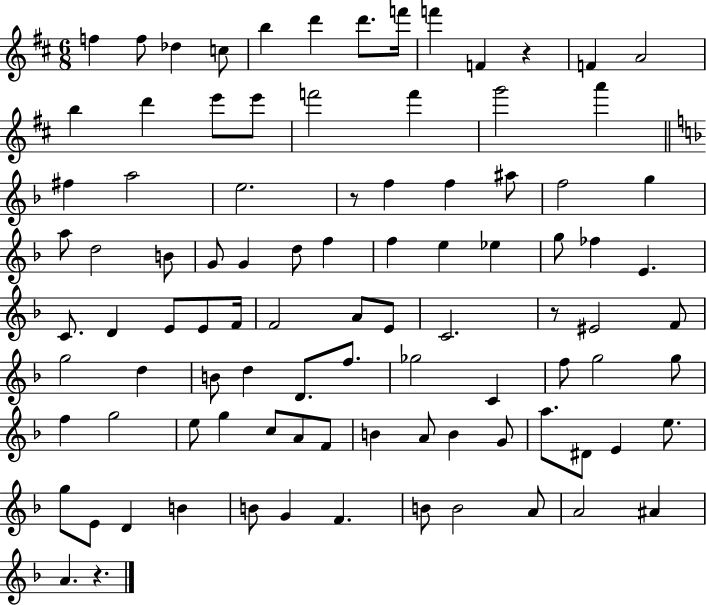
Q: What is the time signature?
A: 6/8